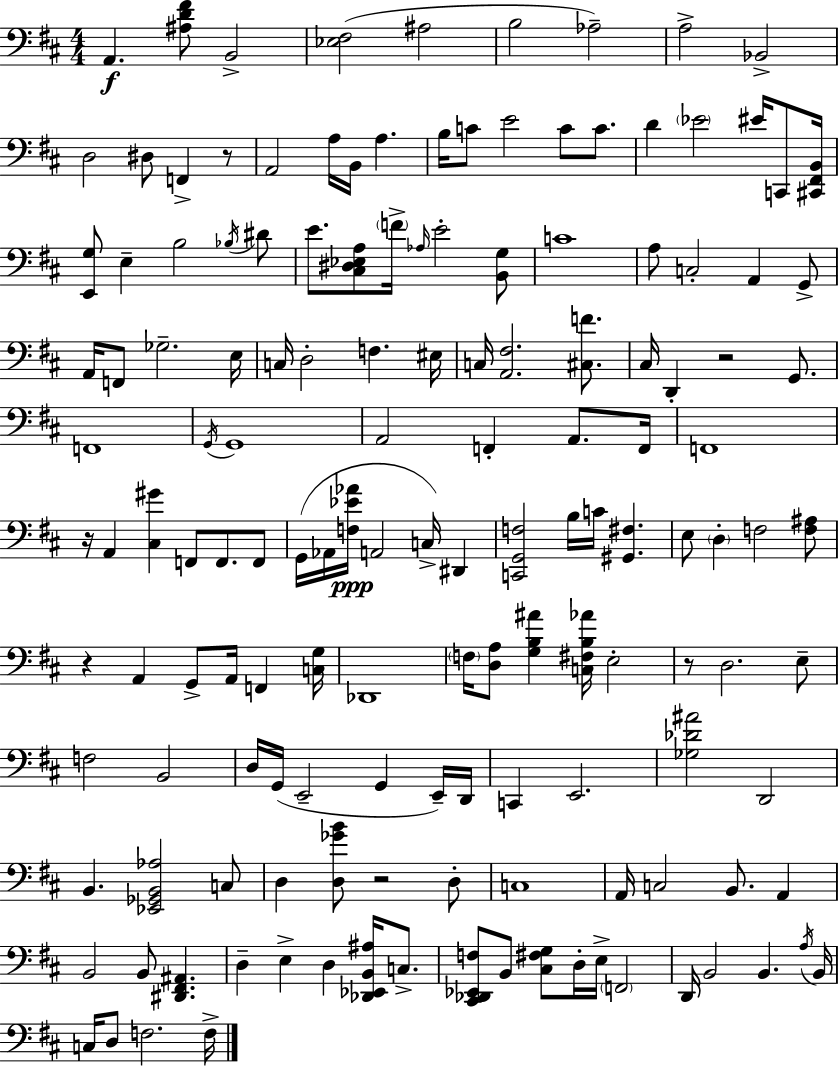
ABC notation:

X:1
T:
M:4/4
L:1/8
K:D clef=bass
!f!A,,3 [^A,DF] !accent!B,,4 | ([_E,F,]4 ^A,4 | B,4 !tenuto!_A,4) | !accent!A,4 !accent!_B,,4 |
D,4 ^D, !accent!=F,,2 z | A,,4 A,/2 B,,/2 A,3 | B,/2 =C E4 =C =C3/2 | D2 _E4 ^E/2 =C,, [^C,,F,,B,,]/2 |
[E,,G,] !tenuto!E,2 B,4 {/_B,/2} ^D | E3/2 [C,^D,_E,A,] !accent!=F/2 {_A,/2} .=E4 [B,,G,] | =C8 | A, .=C,4 A,,2 !accent!G,, |
A,,/2 =F,, !tenuto!_G,6 E,/2 | =C,/2 .D,4 =F,3 ^E,/2 | =C,/2 [A,,F,]6 [^C,=F]3/2 | C,/2 .D,,2 z4 G,,3/2 |
=F,,8 | {/G,,/2} G,,8 | A,,4 .=F,,2 A,,3/2 =F,,/2 | =F,,8 |
z/2 A,,2 [C,^G]2 =F,, =F,,3/2 =F,, | (G,,/2 _A,,/2 !ppp![=F,_E_A]/2 =A,,4 !accent!=C,/2) ^D,,2 | [=C,,G,,=F,]4 B,/2 =C/2 [^G,,^F,]3 | E, .D,2 =F,4 [=F,^A,] |
z2 A,,2 !accent!G,, A,,/2 =F,,2 [=C,G,]/2 | _D,,8 | =F,/2 [D,A,] [G,B,^A]2 [=C,^F,B,_A]/2 .E,4 | z D,6 !tenuto!E, |
=F,4 B,,4 | D,/2 (G,,/2 !tenuto!E,,4 G,,2 !tenuto!E,,/2) D,,/2 | =C,,2 E,,6 | [_G,_D^A]4 =D,,4 |
B,,3 [_E,,_G,,B,,_A,]4 =C, | D,2 [D,_GB] z4 .D, | =C,8 | A,,/2 =C,4 B,,3/2 A,,2 |
B,,4 B,, [^D,,F,,^A,,]3 | !tenuto!D,2 !accent!E,2 D,2 [_D,,_E,,B,,^A,]/2 !accent!=C,3/2 | [C,,_D,,_E,,=F,] B,, [C,^F,G,] .=D,/2 !accent!=E,/2 =F,,4 | D,,/2 B,,4 B,,3 {/A,/2} B,,/2 |
=C,/2 D, =F,6 !accent!=F,/2 |]